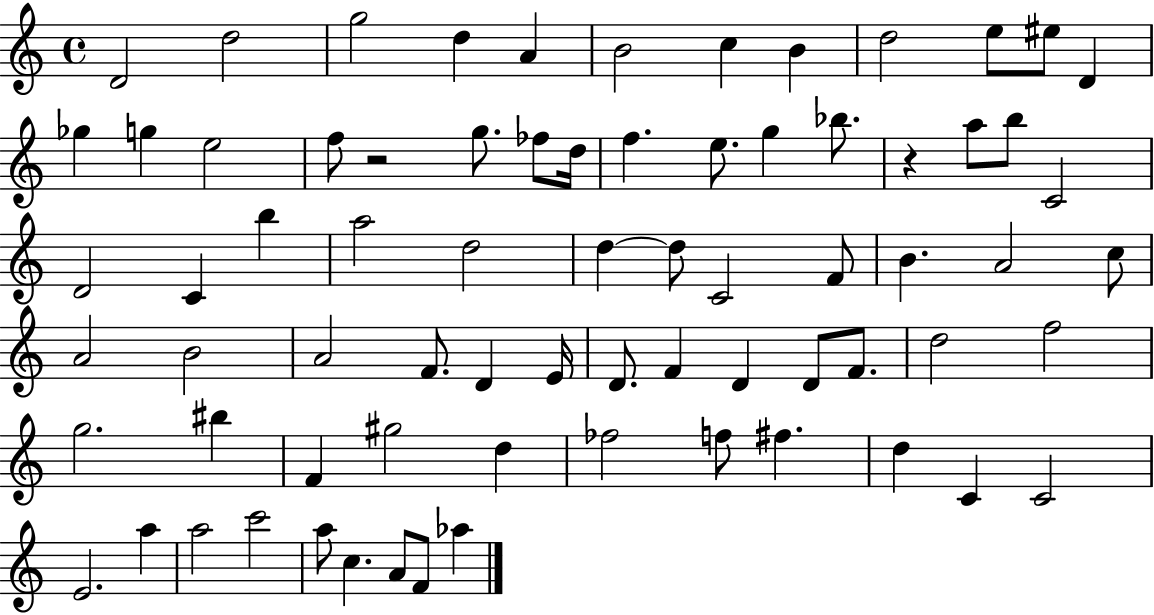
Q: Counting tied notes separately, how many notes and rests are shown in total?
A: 73